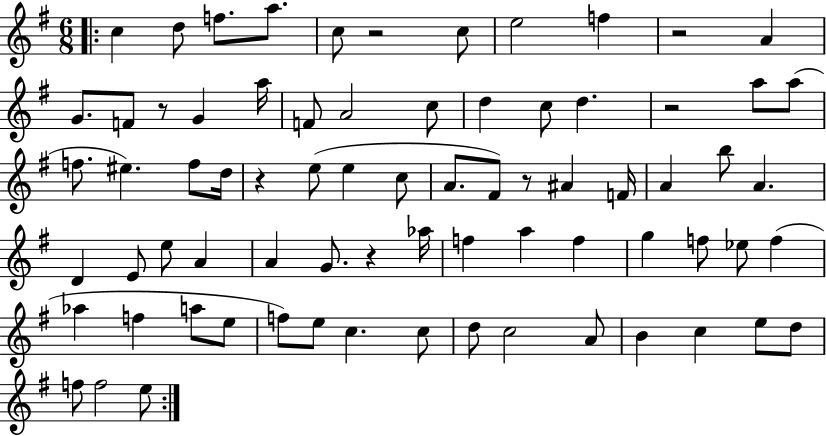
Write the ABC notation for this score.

X:1
T:
M:6/8
L:1/8
K:G
|: c2 d =f3/2 a3/2 | c z4 c | e4 =f2 | z4 A2 |
G3/2 =F z G2 a/2 | =F A4 c | d2 c d3 | z4 a (a |
=f3/2 ^e3) =f d/2 | z2 (e e2 c | A3/2 F) z ^A2 =F/2 | A2 b A3 |
D2 E e A2 | A2 G3/2 z2 _a/2 | =f2 a2 =f2 | g2 =f _e (=f2 |
_a2 =f2 =a e | =f) e c3 c | d c4 A | B2 c2 e d |
=f =f4 e :|